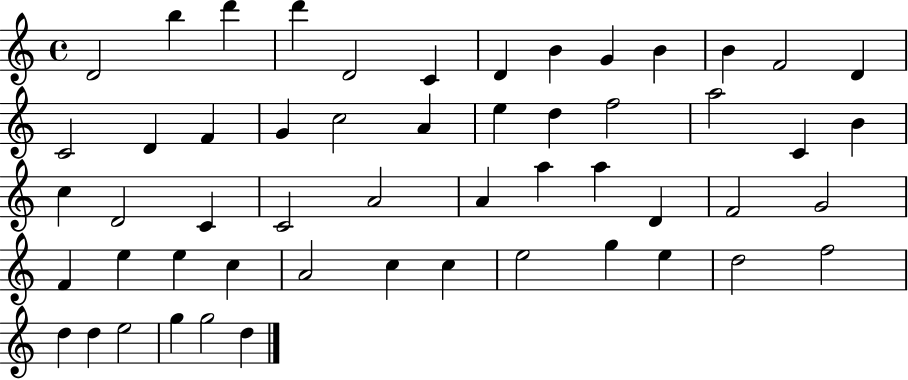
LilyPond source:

{
  \clef treble
  \time 4/4
  \defaultTimeSignature
  \key c \major
  d'2 b''4 d'''4 | d'''4 d'2 c'4 | d'4 b'4 g'4 b'4 | b'4 f'2 d'4 | \break c'2 d'4 f'4 | g'4 c''2 a'4 | e''4 d''4 f''2 | a''2 c'4 b'4 | \break c''4 d'2 c'4 | c'2 a'2 | a'4 a''4 a''4 d'4 | f'2 g'2 | \break f'4 e''4 e''4 c''4 | a'2 c''4 c''4 | e''2 g''4 e''4 | d''2 f''2 | \break d''4 d''4 e''2 | g''4 g''2 d''4 | \bar "|."
}